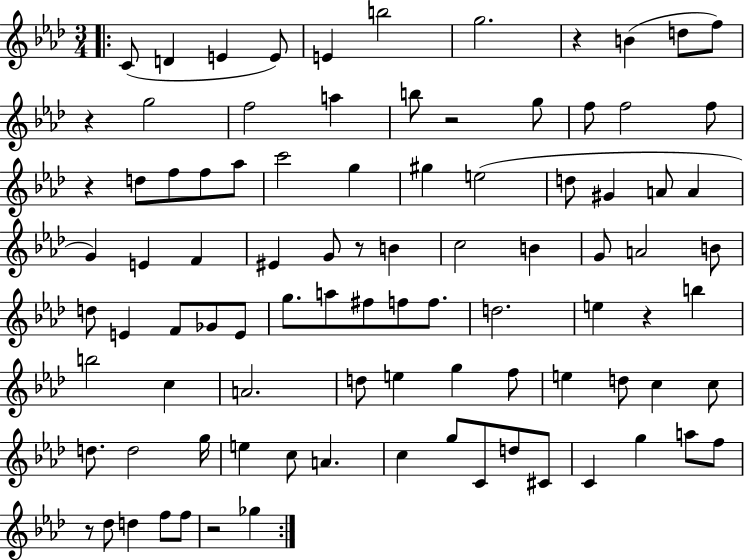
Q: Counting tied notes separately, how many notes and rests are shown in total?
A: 93